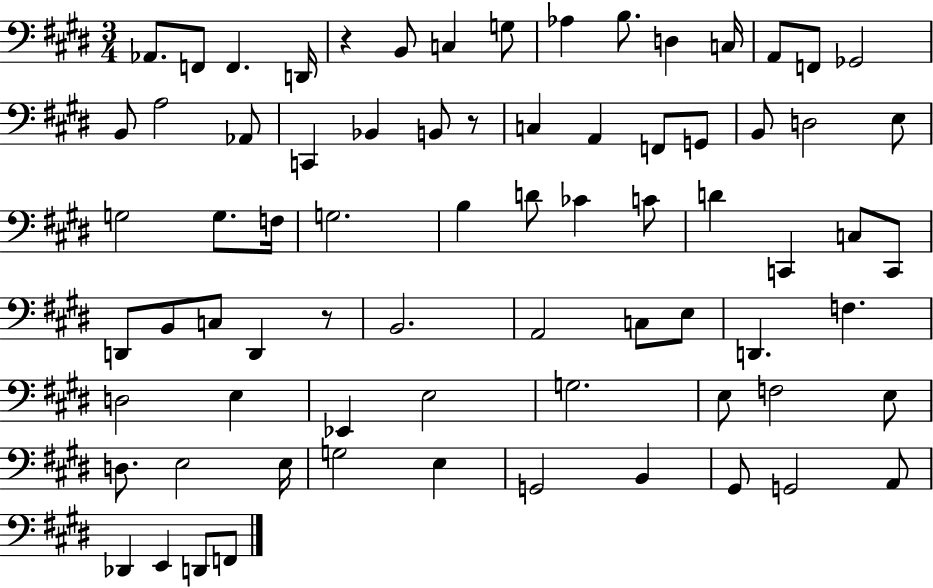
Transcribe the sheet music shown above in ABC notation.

X:1
T:
M:3/4
L:1/8
K:E clef=bass
_A,,3/2 =F,, =F,,3 =D,,/2 | z2 B,, =C,2 =G, | _A,2 B,3/2 =D,2 =C,/2 | A,, =F,, _G,,4 |
B,, A,4 _A,, | =C,,2 _B,,2 =B,, z | =C,2 A,,2 =F,, =G,, | B,, =D,4 E, |
=G,4 =G,3/2 =F,/2 | =G,6 | B,2 =D _C2 =C | =D2 =C,,2 =C, =C,, |
=D,, B,, =C, =D,,2 z | B,,6 | A,,4 =C, E, | =D,,3 =F,3 |
=D,4 E,2 | _E,,2 =E,4 | =G,6 | E, =F,4 E, |
=D,3/2 E,4 E,/2 | =G,4 E,2 | =G,,4 B,,2 | G,, =G,,4 A,, |
_D,,2 E,,2 =D,, =F,, |]